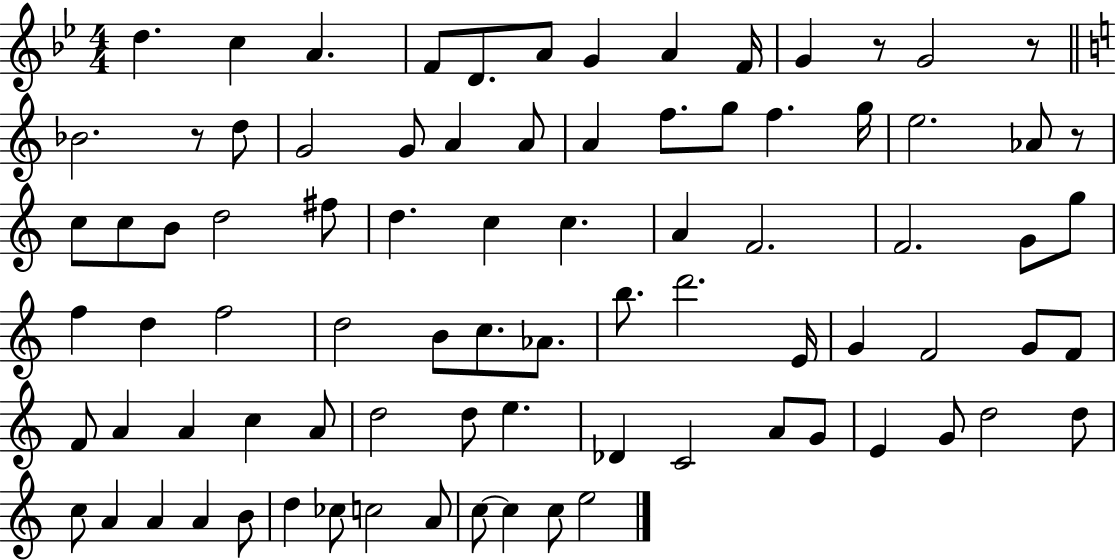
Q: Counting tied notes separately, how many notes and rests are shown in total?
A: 84